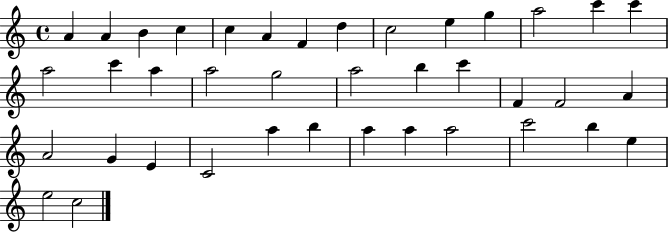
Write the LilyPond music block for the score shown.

{
  \clef treble
  \time 4/4
  \defaultTimeSignature
  \key c \major
  a'4 a'4 b'4 c''4 | c''4 a'4 f'4 d''4 | c''2 e''4 g''4 | a''2 c'''4 c'''4 | \break a''2 c'''4 a''4 | a''2 g''2 | a''2 b''4 c'''4 | f'4 f'2 a'4 | \break a'2 g'4 e'4 | c'2 a''4 b''4 | a''4 a''4 a''2 | c'''2 b''4 e''4 | \break e''2 c''2 | \bar "|."
}